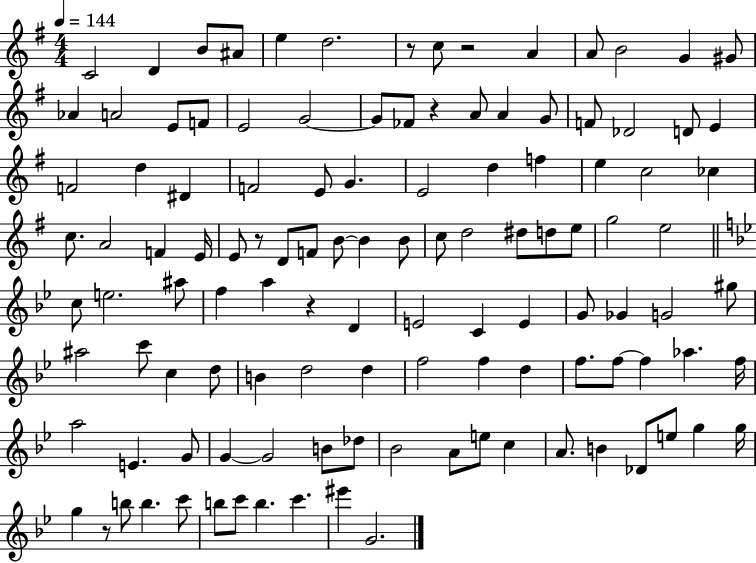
X:1
T:
M:4/4
L:1/8
Q:1/4=144
K:G
C4 D2 B ^A | e2 d6 | z c z4 A2 | A B4 G2 ^G |
_A2 =A4 E =F | E4 G4- | G _F z2 A A2 G | =F _D4 =D E2 |
=F4 d2 ^D2 | =F4 E G3 | E4 d2 =f2 | e2 c4 _c2 |
c3/2 A4 =F2 E/2 | E z D =F B- B2 B | c d4 ^d =d e | g4 e4 ||
K:Bb
c =e6 ^a | f2 a2 z2 D2 | =E4 C2 =E2 | G _G2 =G4 ^g |
^a4 c' c2 d | =B2 d4 d2 | f4 f2 d2 | f3/2 f- f2 _a3 f/2 |
a4 =E3 G | G2- G4 =B _d | B4 A =e c2 | A3/2 =B2 _D =e g2 g/2 |
g2 z =b =b3 c' | =b c' =b3 c'3 | ^e'2 G6 |]